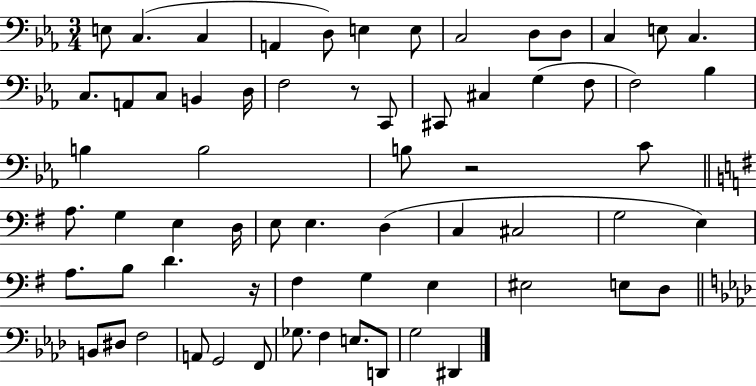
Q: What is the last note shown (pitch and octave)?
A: D#2